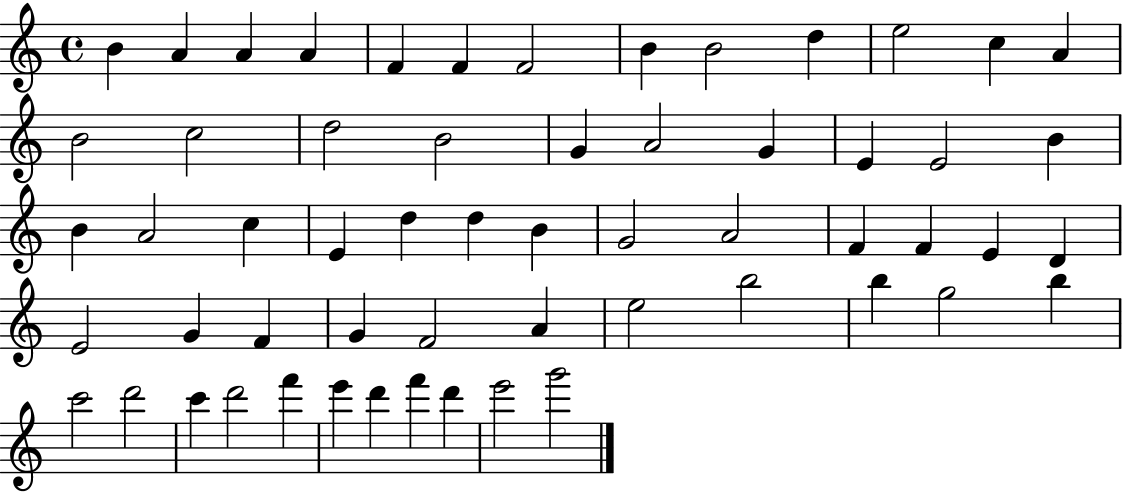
B4/q A4/q A4/q A4/q F4/q F4/q F4/h B4/q B4/h D5/q E5/h C5/q A4/q B4/h C5/h D5/h B4/h G4/q A4/h G4/q E4/q E4/h B4/q B4/q A4/h C5/q E4/q D5/q D5/q B4/q G4/h A4/h F4/q F4/q E4/q D4/q E4/h G4/q F4/q G4/q F4/h A4/q E5/h B5/h B5/q G5/h B5/q C6/h D6/h C6/q D6/h F6/q E6/q D6/q F6/q D6/q E6/h G6/h